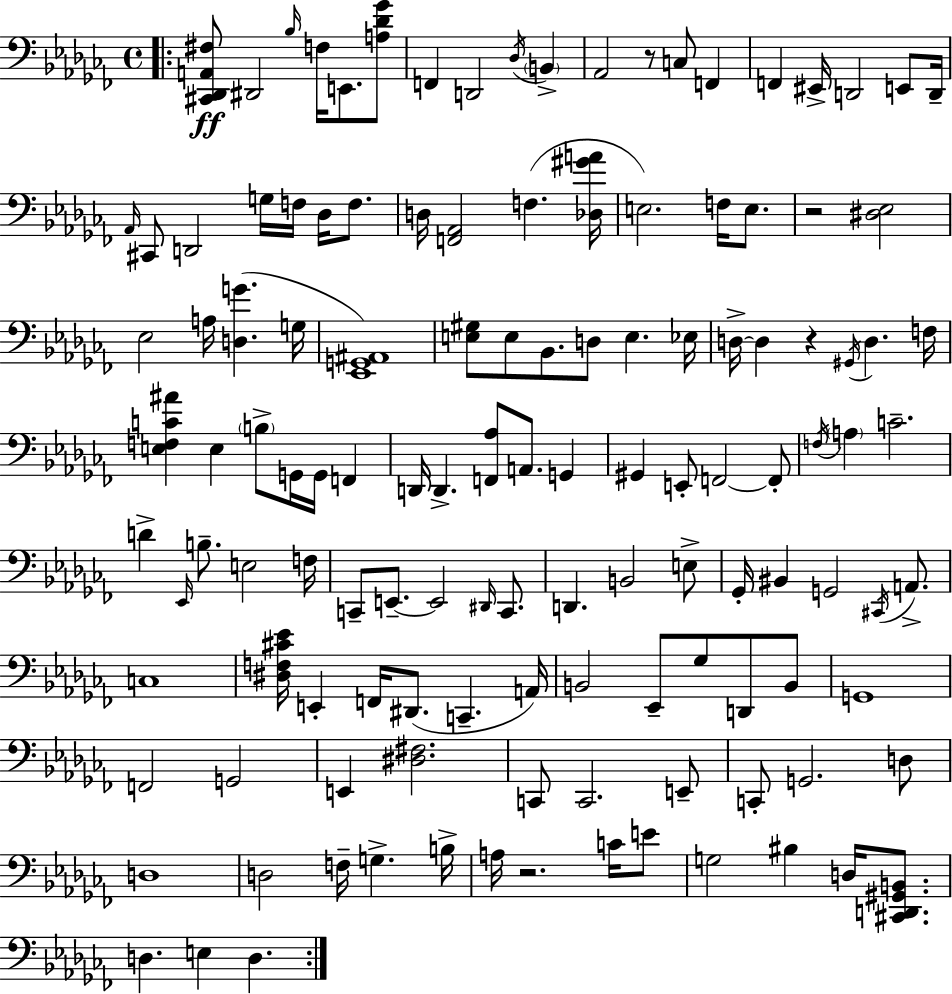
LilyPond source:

{
  \clef bass
  \time 4/4
  \defaultTimeSignature
  \key aes \minor
  \repeat volta 2 { \bar ".|:" <cis, des, a, fis>8\ff dis,2 \grace { bes16 } f16 e,8. <a des' ges'>8 | f,4 d,2 \acciaccatura { des16 } \parenthesize b,4-> | aes,2 r8 c8 f,4 | f,4 eis,16-> d,2 e,8 d,16-- | \break \grace { aes,16 } cis,8 d,2 g16 f16 des16 f8. | d16 <f, aes,>2 f4.( <des gis' a'>16 | e2.) f16 e8. | r2 <dis ees>2 | \break ees2 a16 <d g'>4.( g16 | <ees, g, ais,>1) | <e gis>8 e8 bes,8. d8 e4. ees16 | d16->~ d4 r4 \acciaccatura { gis,16 } d4. f16 | \break <e f c' ais'>4 e4 \parenthesize b8-> g,16 g,16 f,4 | d,16 d,4.-> <f, aes>8 a,8. g,4 | gis,4 e,8-. f,2~ f,8-. | \acciaccatura { f16 } \parenthesize a4 c'2.-- | \break d'4-> \grace { ees,16 } b8.-- e2 f16 | c,8-- e,8.--~ e,2 \grace { dis,16 } c,8. | d,4. b,2 e8-> | ges,16-. bis,4 g,2 \acciaccatura { cis,16 } a,8.-> | \break c1 | <dis f cis' ees'>16 e,4-. f,16 dis,8.( c,4.-- a,16) | b,2 ees,8-- ges8 d,8 b,8 | g,1 | \break f,2 g,2 | e,4 <dis fis>2. | c,8 c,2. e,8-- | c,8-. g,2. d8 | \break d1 | d2 f16-- g4.-> b16-> | a16 r2. c'16 e'8 | g2 bis4 d16 <cis, d, gis, b,>8. | \break d4. e4 d4. | }
}